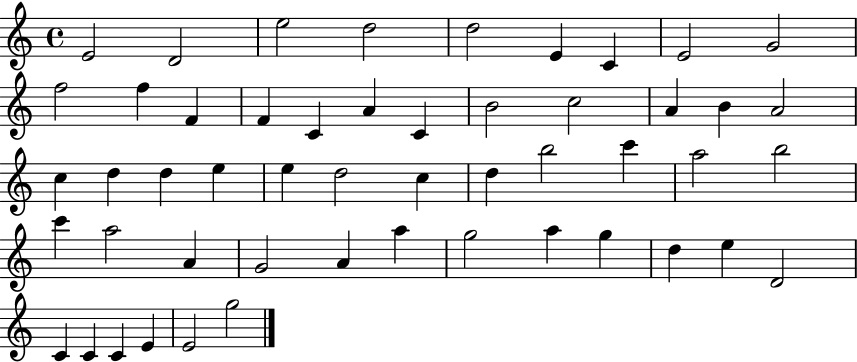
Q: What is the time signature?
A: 4/4